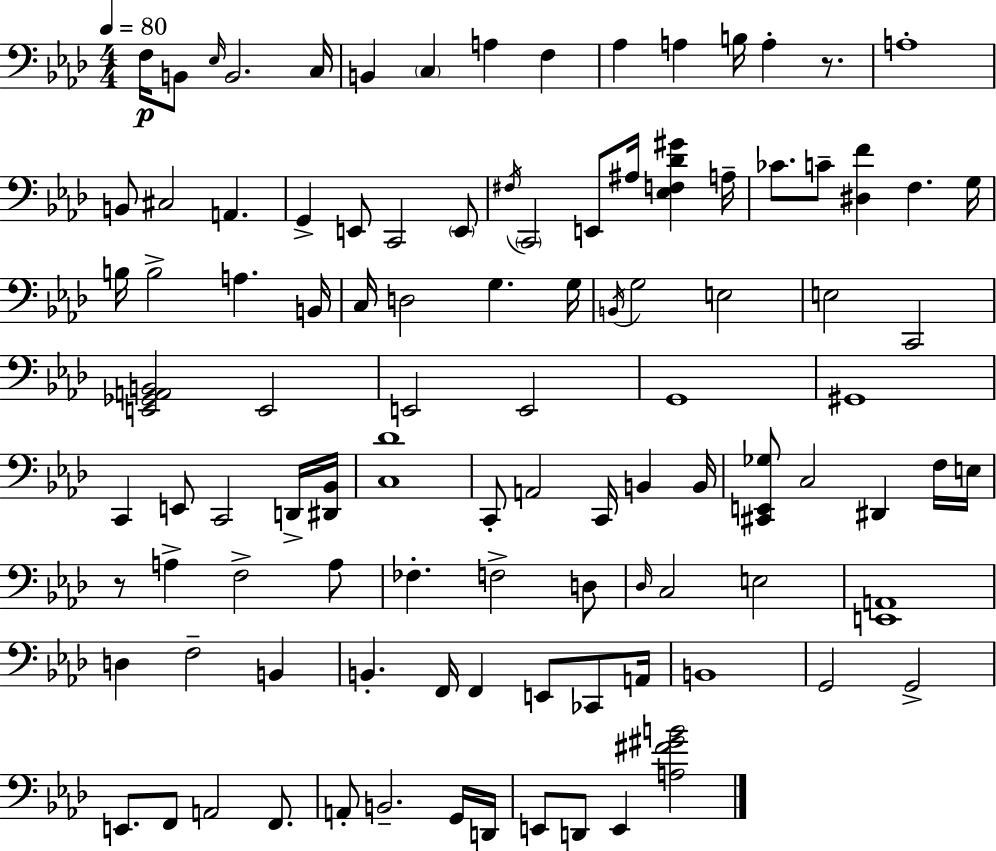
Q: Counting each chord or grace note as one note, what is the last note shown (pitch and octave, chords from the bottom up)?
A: [A3,F#4,G#4,B4]